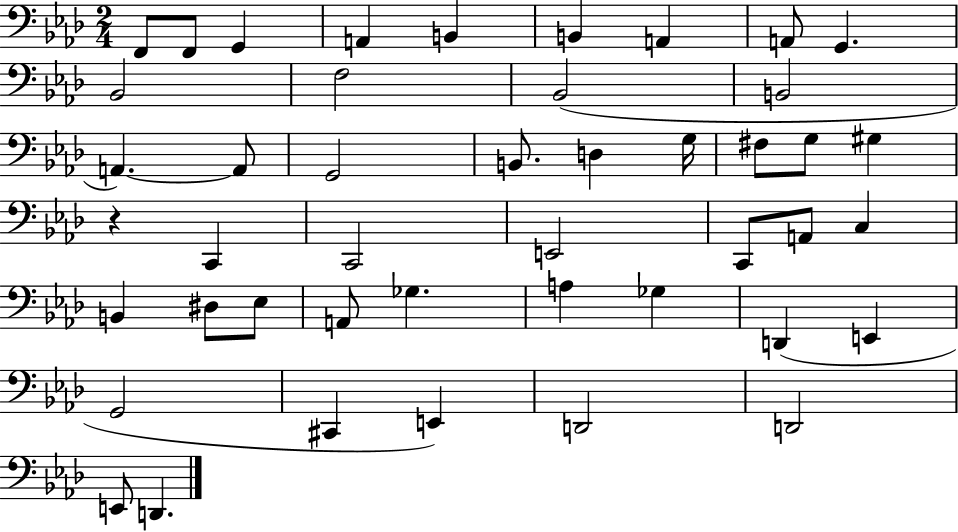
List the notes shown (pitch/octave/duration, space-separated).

F2/e F2/e G2/q A2/q B2/q B2/q A2/q A2/e G2/q. Bb2/h F3/h Bb2/h B2/h A2/q. A2/e G2/h B2/e. D3/q G3/s F#3/e G3/e G#3/q R/q C2/q C2/h E2/h C2/e A2/e C3/q B2/q D#3/e Eb3/e A2/e Gb3/q. A3/q Gb3/q D2/q E2/q G2/h C#2/q E2/q D2/h D2/h E2/e D2/q.